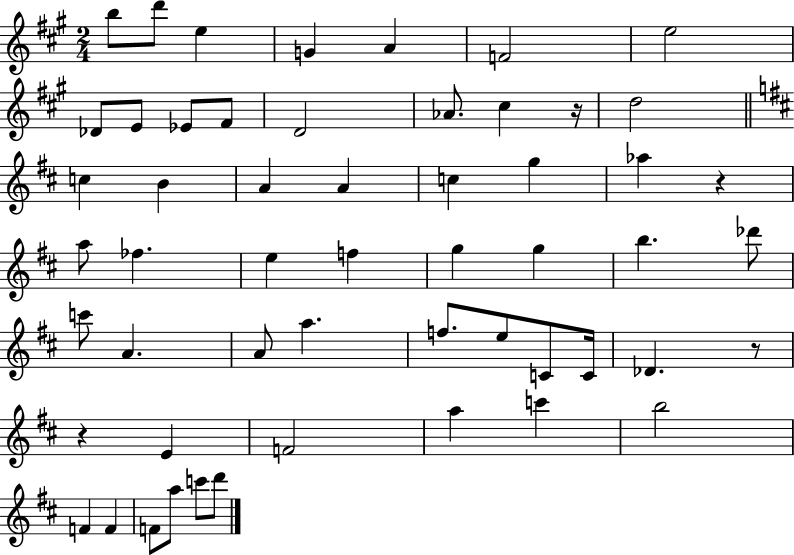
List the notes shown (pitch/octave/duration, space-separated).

B5/e D6/e E5/q G4/q A4/q F4/h E5/h Db4/e E4/e Eb4/e F#4/e D4/h Ab4/e. C#5/q R/s D5/h C5/q B4/q A4/q A4/q C5/q G5/q Ab5/q R/q A5/e Fb5/q. E5/q F5/q G5/q G5/q B5/q. Db6/e C6/e A4/q. A4/e A5/q. F5/e. E5/e C4/e C4/s Db4/q. R/e R/q E4/q F4/h A5/q C6/q B5/h F4/q F4/q F4/e A5/e C6/e D6/e